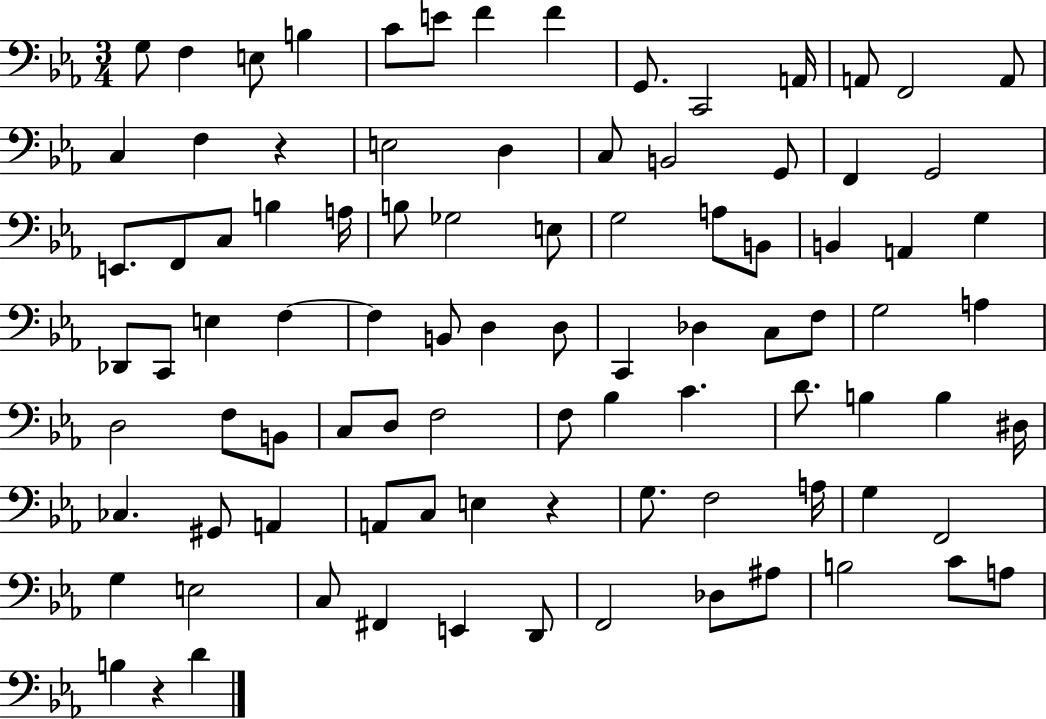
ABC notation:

X:1
T:
M:3/4
L:1/8
K:Eb clef=bass
G, F,2 =E, =B,2 | C =E F2 F2 | G,,3/2 C,,4 =A,,/2 | =A,, F,,4 =A,, |
C,2 F,2 z2 | =E,4 D,2 | C, =B,,4 G,, | F,,2 G,,4 |
=E,,3/2 F,, C, =B,2 =A,/2 | =B, _G,4 =E, | G,4 =A, =B,, | =B,,2 =A,,2 G,2 |
_D,, C,, =E,2 F,2- | F,2 =B,, D,2 D, | C,,2 _D,2 C, F, | G,4 =A,2 |
D,4 F, =B,, | C, D, F,4 | F, B,2 C3 | D3/2 =B,2 =B,2 ^D,/2 |
_C,3 ^G,, =A,,2 | =A,, C, =E,2 z2 | G,3/2 F,4 =A,/2 | G,2 F,,4 |
G,2 =E,4 | C, ^F,,2 =E,,2 D,, | F,,4 _D, ^A, | =B,4 C =A, |
=B,2 z2 D2 |]